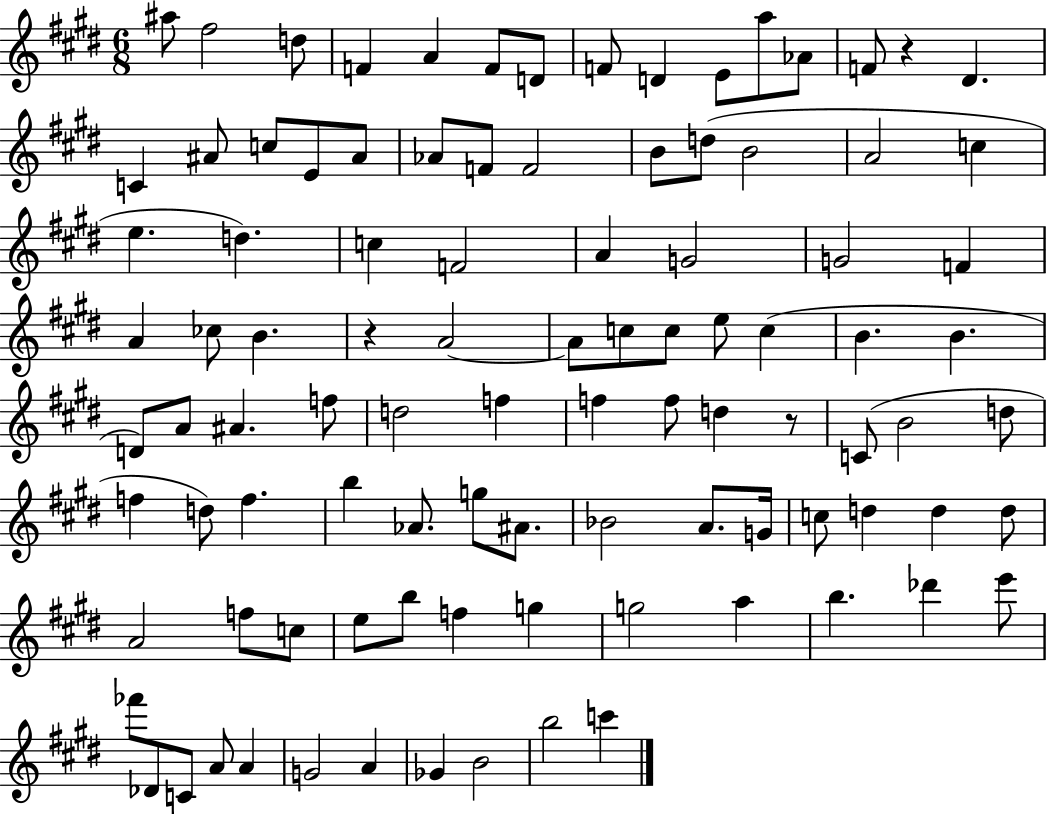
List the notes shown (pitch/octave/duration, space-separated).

A#5/e F#5/h D5/e F4/q A4/q F4/e D4/e F4/e D4/q E4/e A5/e Ab4/e F4/e R/q D#4/q. C4/q A#4/e C5/e E4/e A#4/e Ab4/e F4/e F4/h B4/e D5/e B4/h A4/h C5/q E5/q. D5/q. C5/q F4/h A4/q G4/h G4/h F4/q A4/q Cb5/e B4/q. R/q A4/h A4/e C5/e C5/e E5/e C5/q B4/q. B4/q. D4/e A4/e A#4/q. F5/e D5/h F5/q F5/q F5/e D5/q R/e C4/e B4/h D5/e F5/q D5/e F5/q. B5/q Ab4/e. G5/e A#4/e. Bb4/h A4/e. G4/s C5/e D5/q D5/q D5/e A4/h F5/e C5/e E5/e B5/e F5/q G5/q G5/h A5/q B5/q. Db6/q E6/e Fb6/e Db4/e C4/e A4/e A4/q G4/h A4/q Gb4/q B4/h B5/h C6/q